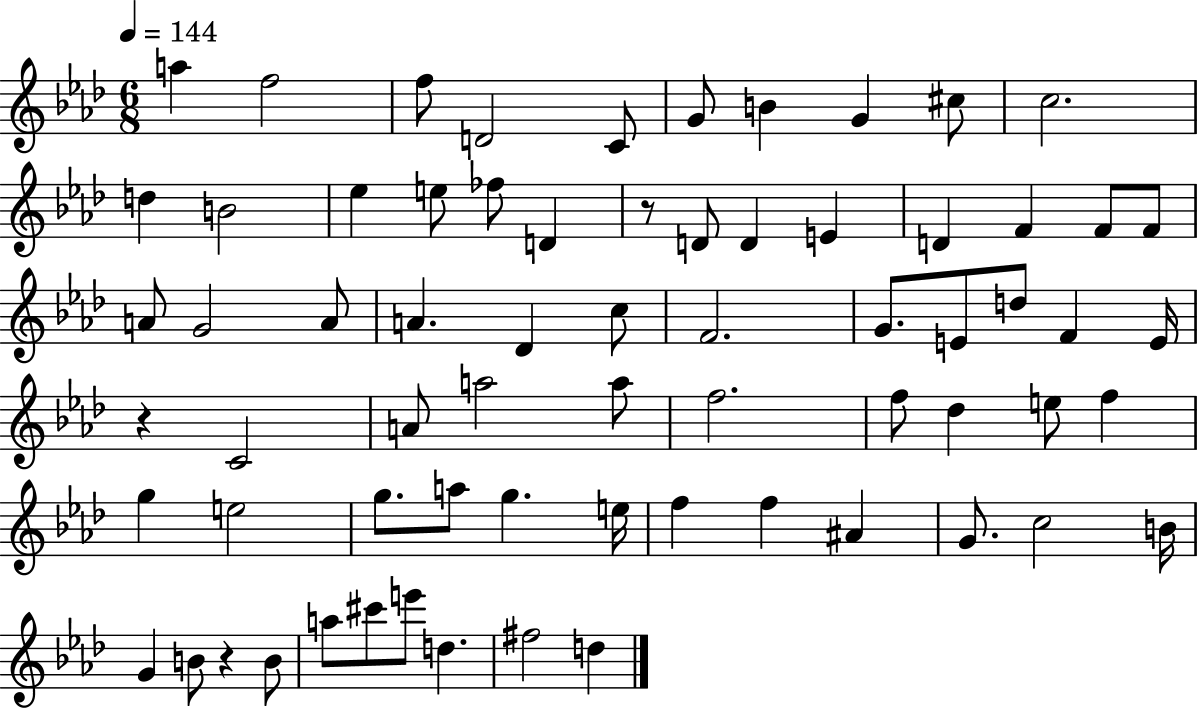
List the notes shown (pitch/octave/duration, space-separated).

A5/q F5/h F5/e D4/h C4/e G4/e B4/q G4/q C#5/e C5/h. D5/q B4/h Eb5/q E5/e Fb5/e D4/q R/e D4/e D4/q E4/q D4/q F4/q F4/e F4/e A4/e G4/h A4/e A4/q. Db4/q C5/e F4/h. G4/e. E4/e D5/e F4/q E4/s R/q C4/h A4/e A5/h A5/e F5/h. F5/e Db5/q E5/e F5/q G5/q E5/h G5/e. A5/e G5/q. E5/s F5/q F5/q A#4/q G4/e. C5/h B4/s G4/q B4/e R/q B4/e A5/e C#6/e E6/e D5/q. F#5/h D5/q